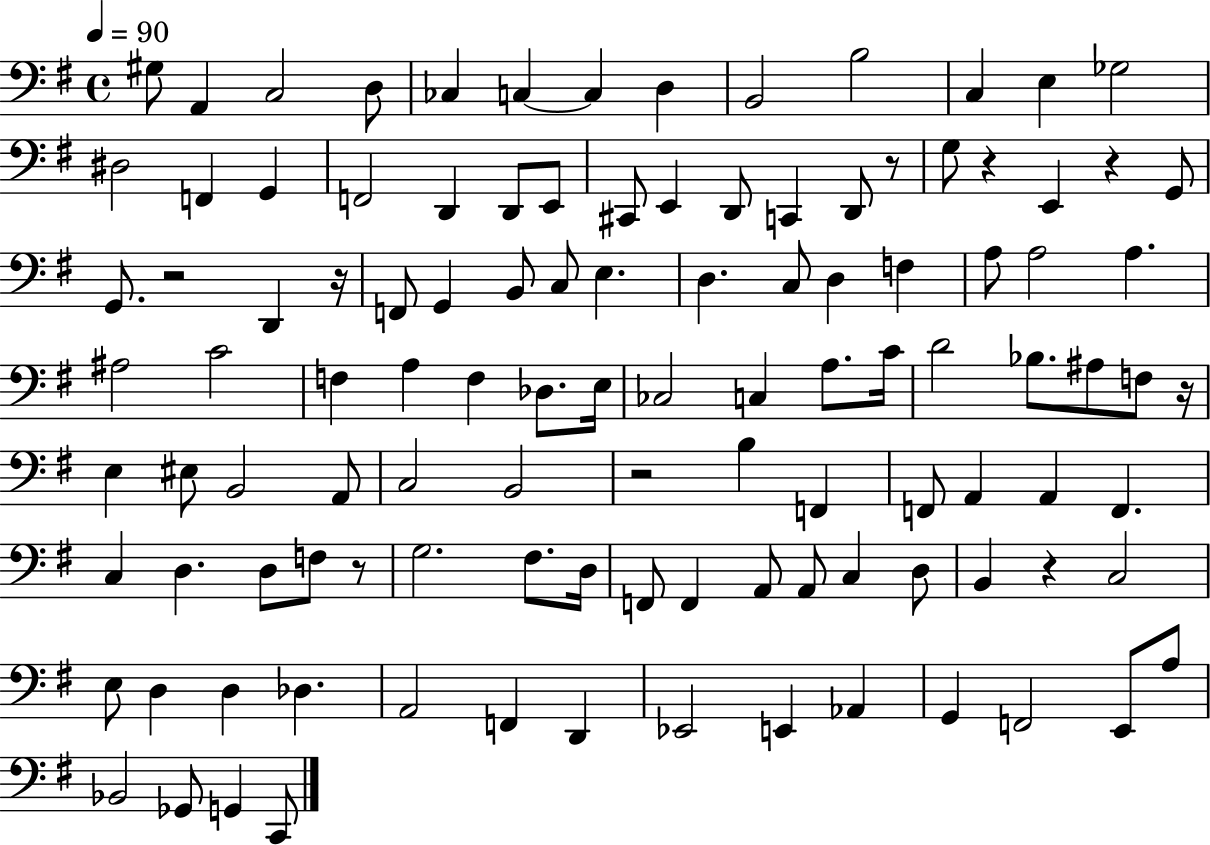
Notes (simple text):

G#3/e A2/q C3/h D3/e Cb3/q C3/q C3/q D3/q B2/h B3/h C3/q E3/q Gb3/h D#3/h F2/q G2/q F2/h D2/q D2/e E2/e C#2/e E2/q D2/e C2/q D2/e R/e G3/e R/q E2/q R/q G2/e G2/e. R/h D2/q R/s F2/e G2/q B2/e C3/e E3/q. D3/q. C3/e D3/q F3/q A3/e A3/h A3/q. A#3/h C4/h F3/q A3/q F3/q Db3/e. E3/s Cb3/h C3/q A3/e. C4/s D4/h Bb3/e. A#3/e F3/e R/s E3/q E#3/e B2/h A2/e C3/h B2/h R/h B3/q F2/q F2/e A2/q A2/q F2/q. C3/q D3/q. D3/e F3/e R/e G3/h. F#3/e. D3/s F2/e F2/q A2/e A2/e C3/q D3/e B2/q R/q C3/h E3/e D3/q D3/q Db3/q. A2/h F2/q D2/q Eb2/h E2/q Ab2/q G2/q F2/h E2/e A3/e Bb2/h Gb2/e G2/q C2/e